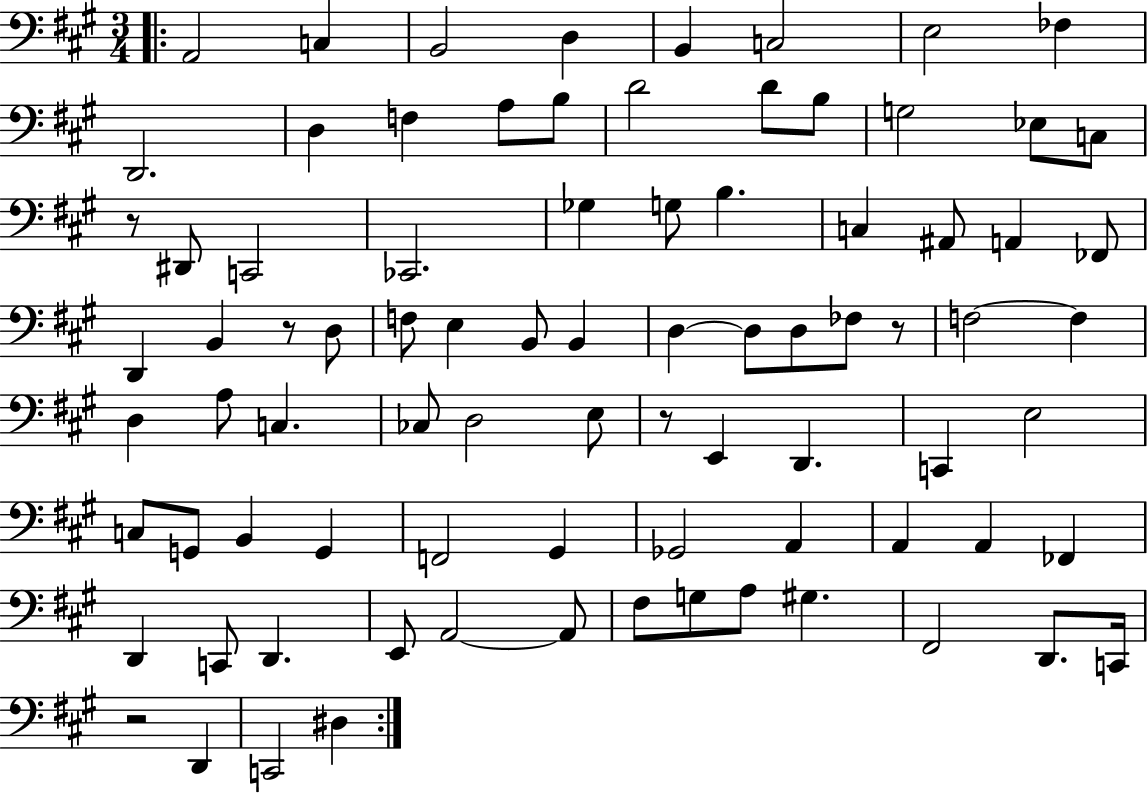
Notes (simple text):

A2/h C3/q B2/h D3/q B2/q C3/h E3/h Fb3/q D2/h. D3/q F3/q A3/e B3/e D4/h D4/e B3/e G3/h Eb3/e C3/e R/e D#2/e C2/h Cb2/h. Gb3/q G3/e B3/q. C3/q A#2/e A2/q Fb2/e D2/q B2/q R/e D3/e F3/e E3/q B2/e B2/q D3/q D3/e D3/e Fb3/e R/e F3/h F3/q D3/q A3/e C3/q. Cb3/e D3/h E3/e R/e E2/q D2/q. C2/q E3/h C3/e G2/e B2/q G2/q F2/h G#2/q Gb2/h A2/q A2/q A2/q Fb2/q D2/q C2/e D2/q. E2/e A2/h A2/e F#3/e G3/e A3/e G#3/q. F#2/h D2/e. C2/s R/h D2/q C2/h D#3/q